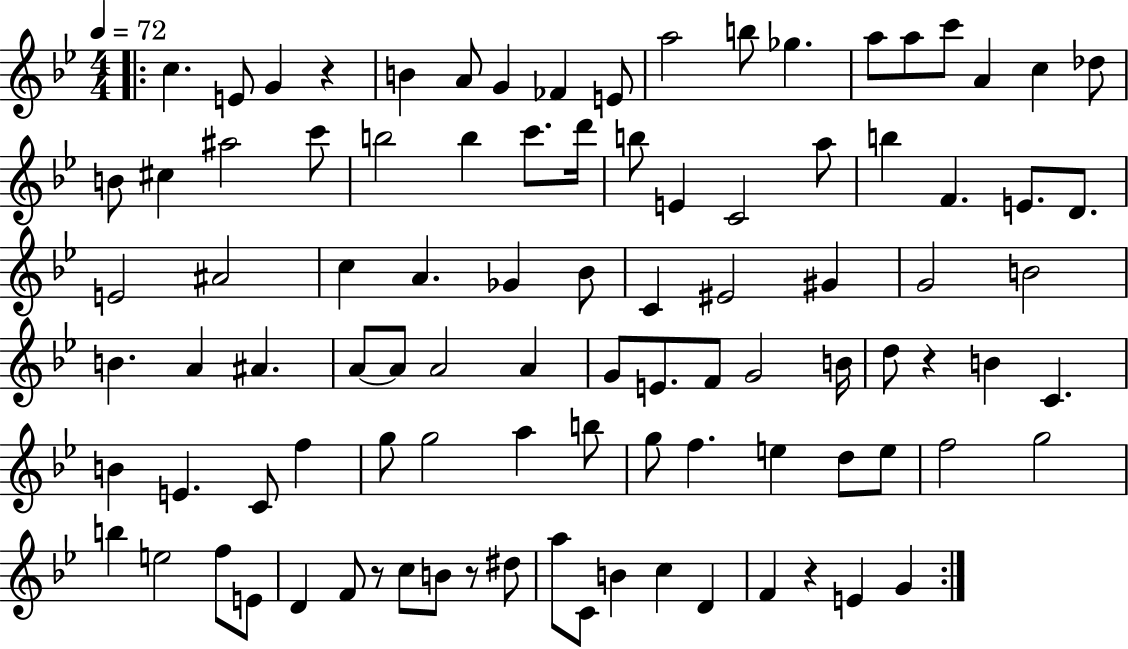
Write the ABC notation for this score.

X:1
T:
M:4/4
L:1/8
Q:1/4=72
K:Bb
|: c3 =E G2 z2 | =B2 A G2 _F2 =E | a4 =b _g3 | a a c' A2 c2 _d |
=B ^c2 ^a4 =c' | =b4 =b2 c'3/2 d'/2 | =b =E2 C4 a | =b2 F3 =E3/2 D3/2 |
=E4 ^A4 | c2 A3 _G2 B | C2 ^E4 ^G2 | G4 =B4 |
=B3 A2 ^A3 | A- A A4 A2 | G =E3/2 F G4 =B/2 | d z2 =B2 C3 |
=B2 =E3 C f2 | g g4 a2 =b | g f3 =e2 d =e | f4 g4 |
=b2 =e4 f =E | D2 F z c =B z ^d | a C =B2 c2 D2 | F2 z2 =E2 G2 :|